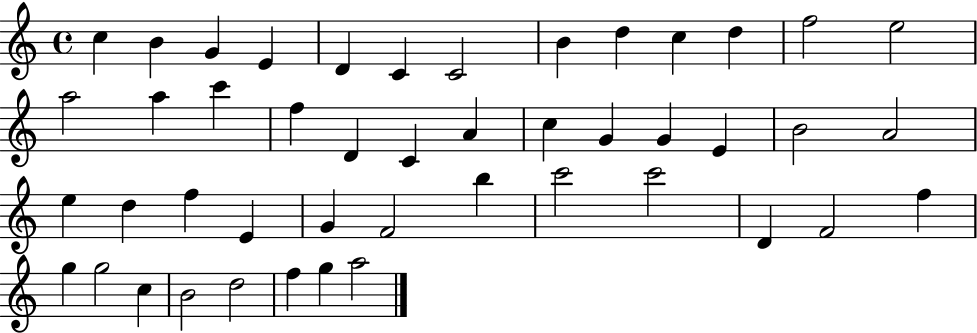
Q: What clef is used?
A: treble